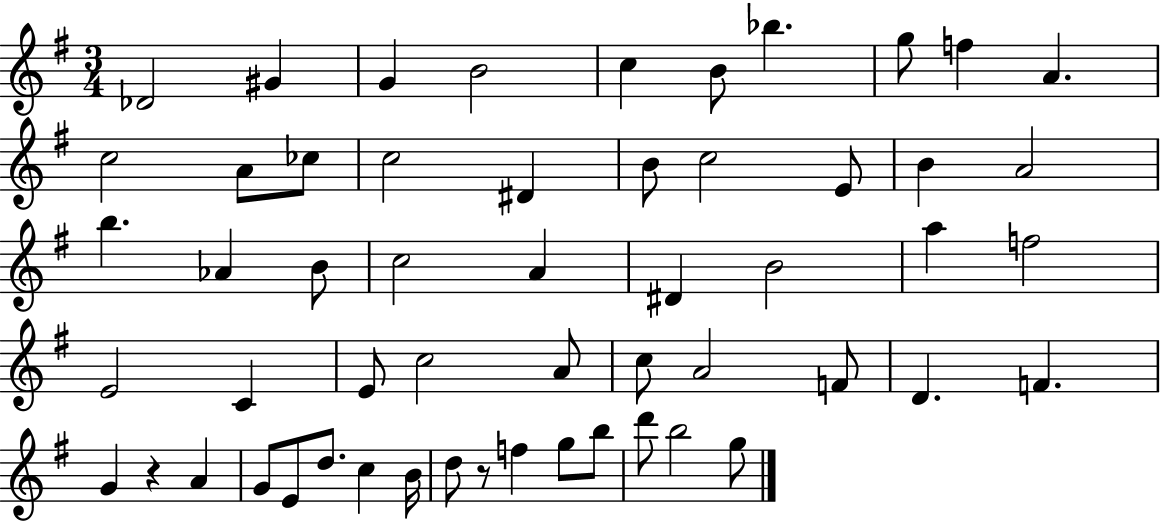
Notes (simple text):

Db4/h G#4/q G4/q B4/h C5/q B4/e Bb5/q. G5/e F5/q A4/q. C5/h A4/e Cb5/e C5/h D#4/q B4/e C5/h E4/e B4/q A4/h B5/q. Ab4/q B4/e C5/h A4/q D#4/q B4/h A5/q F5/h E4/h C4/q E4/e C5/h A4/e C5/e A4/h F4/e D4/q. F4/q. G4/q R/q A4/q G4/e E4/e D5/e. C5/q B4/s D5/e R/e F5/q G5/e B5/e D6/e B5/h G5/e